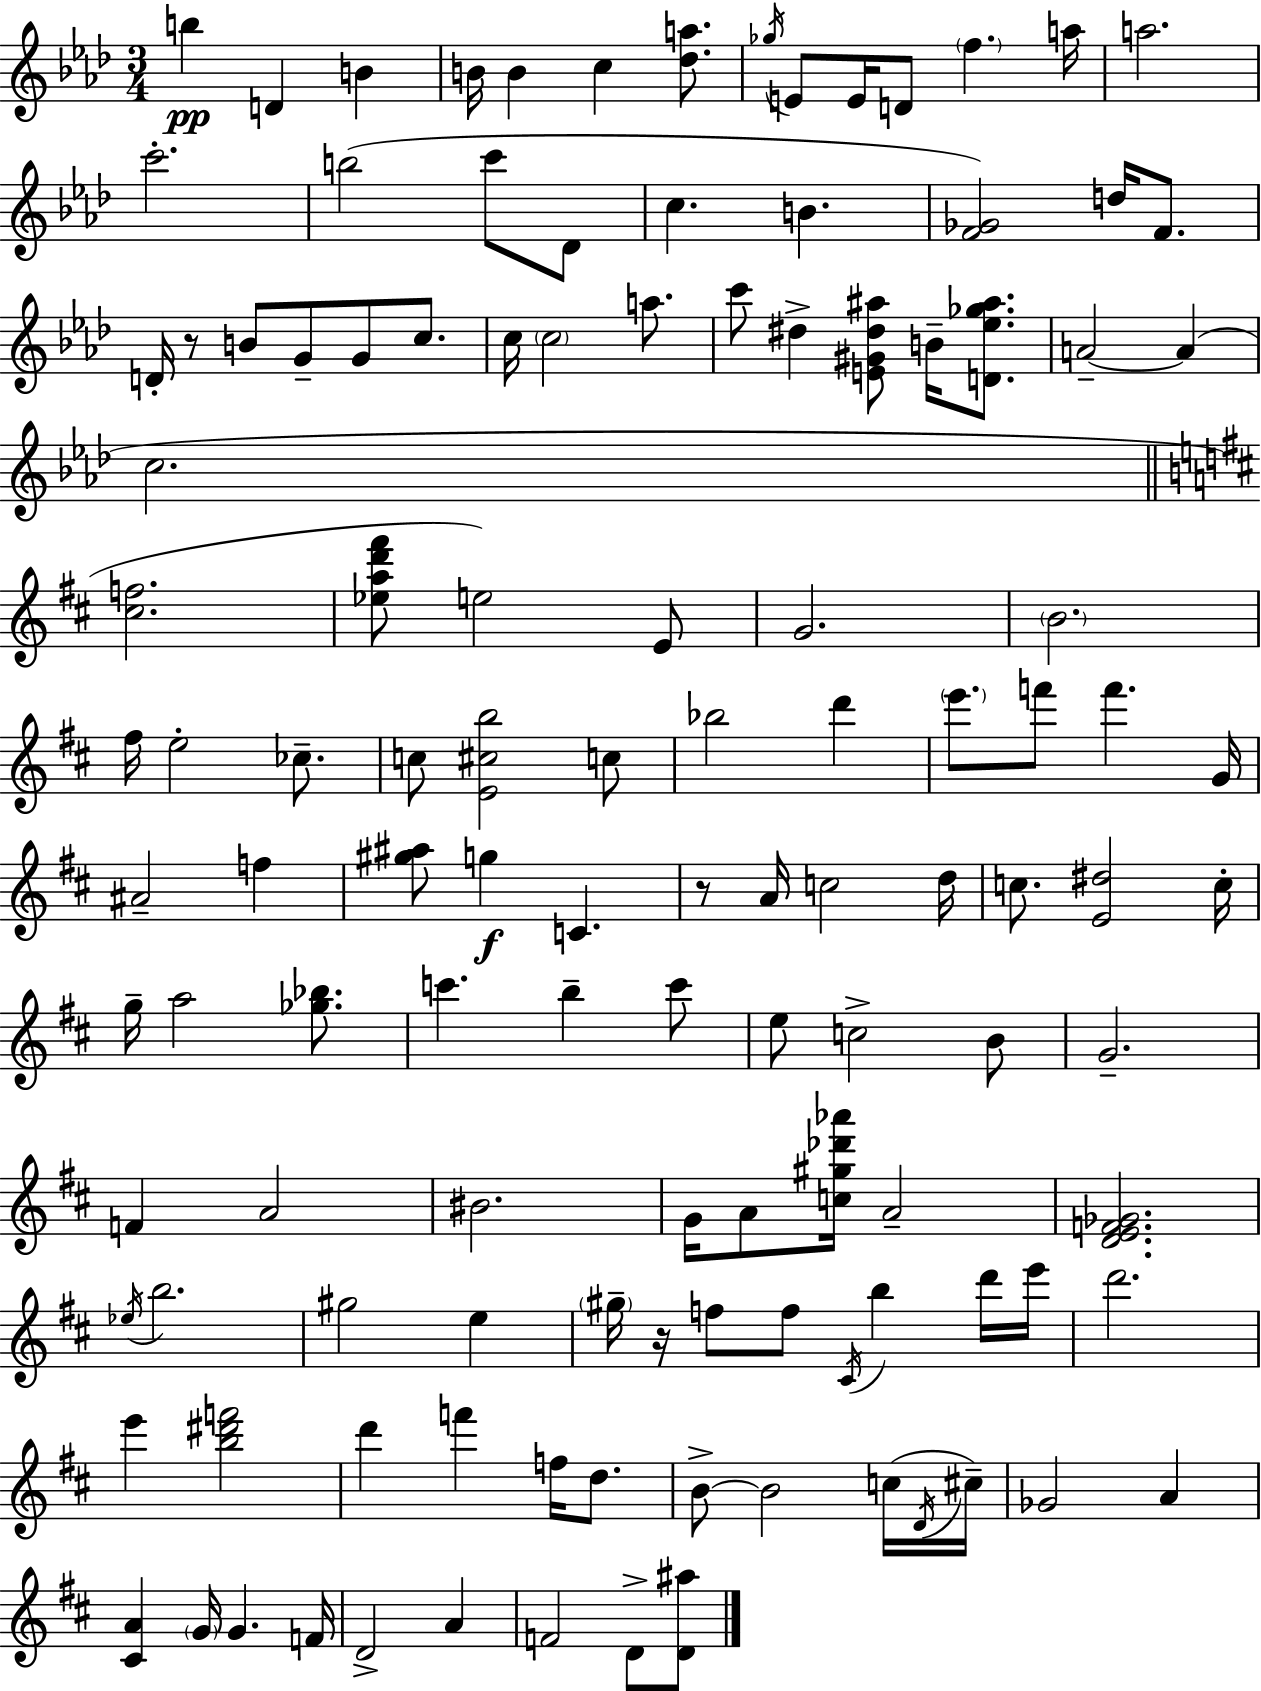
B5/q D4/q B4/q B4/s B4/q C5/q [Db5,A5]/e. {Gb5/s} E4/e E4/s D4/e F5/q. A5/s A5/h. C6/h. B5/h C6/e Db4/e C5/q. B4/q. [F4,Gb4]/h D5/s F4/e. D4/s R/e B4/e G4/e G4/e C5/e. C5/s C5/h A5/e. C6/e D#5/q [E4,G#4,D#5,A#5]/e B4/s [D4,Eb5,Gb5,A#5]/e. A4/h A4/q C5/h. [C#5,F5]/h. [Eb5,A5,D6,F#6]/e E5/h E4/e G4/h. B4/h. F#5/s E5/h Cb5/e. C5/e [E4,C#5,B5]/h C5/e Bb5/h D6/q E6/e. F6/e F6/q. G4/s A#4/h F5/q [G#5,A#5]/e G5/q C4/q. R/e A4/s C5/h D5/s C5/e. [E4,D#5]/h C5/s G5/s A5/h [Gb5,Bb5]/e. C6/q. B5/q C6/e E5/e C5/h B4/e G4/h. F4/q A4/h B#4/h. G4/s A4/e [C5,G#5,Db6,Ab6]/s A4/h [D4,E4,F4,Gb4]/h. {Eb5/s} B5/h. G#5/h E5/q G#5/s R/s F5/e F5/e {C#4/s} B5/q D6/s E6/s D6/h. E6/q [B5,D#6,F6]/h D6/q F6/q F5/s D5/e. B4/e B4/h C5/s {D4/s} C#5/s Gb4/h A4/q [C#4,A4]/q G4/s G4/q. F4/s D4/h A4/q F4/h D4/e [D4,A#5]/e